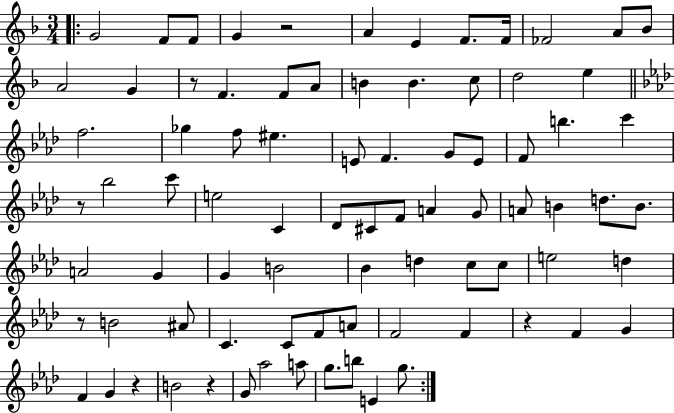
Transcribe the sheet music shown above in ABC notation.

X:1
T:
M:3/4
L:1/8
K:F
|: G4 F F | G2 z4 | A2 E2 F3/2 F/2 | _F4 A B |
A4 G2 | z F3 F A | =B2 =B3 c | d4 e2 ||
K:Ab
f6 | _g2 f ^e3 | =E F3 G =E | F =b3 c'2 |
z b4 c' | =e4 C2 | D ^C F =A2 G | =A =B2 =d3/2 =B3/2 |
=A4 G2 | G2 =B4 | B2 =d2 c c | =e4 =d2 |
z =B4 ^A | C3 C F =A | F4 F2 | z2 F2 G2 |
F2 G2 z2 | =B4 z2 | G a4 =a | g3/2 =b =E2 g3/2 :|